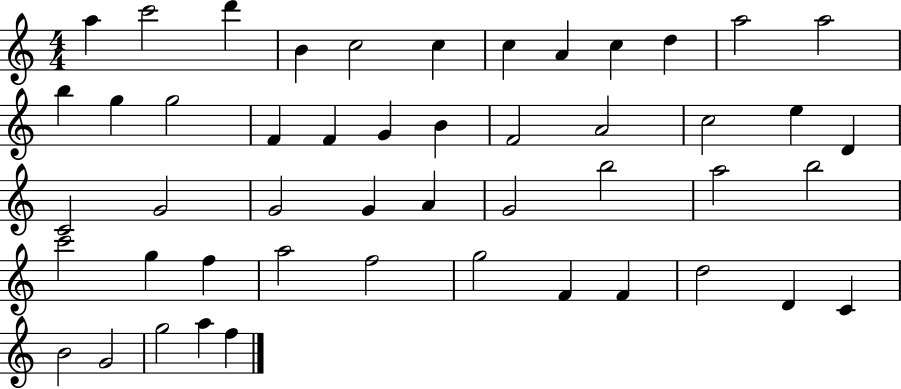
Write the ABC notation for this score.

X:1
T:
M:4/4
L:1/8
K:C
a2 c'4 d'2 | B2 c4 c2 | c2 A2 c2 d2 | a4 a4 |
b2 g2 g4 | F2 F2 G2 B2 | F4 A4 | c4 e2 D2 |
C4 G4 | G4 G2 A2 | G4 b4 | a4 b4 |
c'4 g2 f2 | a4 f4 | g4 F2 F2 | d4 D2 C2 |
B4 G4 | g4 a2 f2 |]